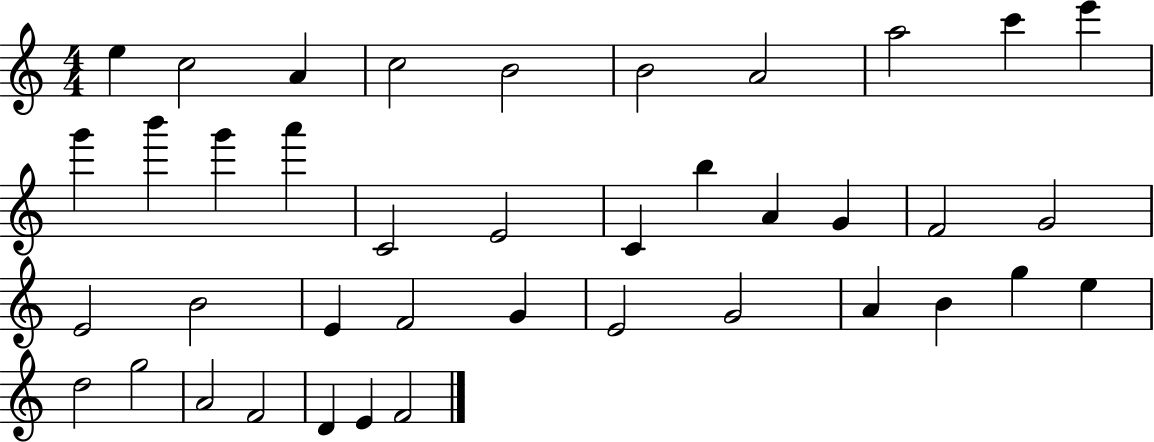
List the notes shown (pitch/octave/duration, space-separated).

E5/q C5/h A4/q C5/h B4/h B4/h A4/h A5/h C6/q E6/q G6/q B6/q G6/q A6/q C4/h E4/h C4/q B5/q A4/q G4/q F4/h G4/h E4/h B4/h E4/q F4/h G4/q E4/h G4/h A4/q B4/q G5/q E5/q D5/h G5/h A4/h F4/h D4/q E4/q F4/h